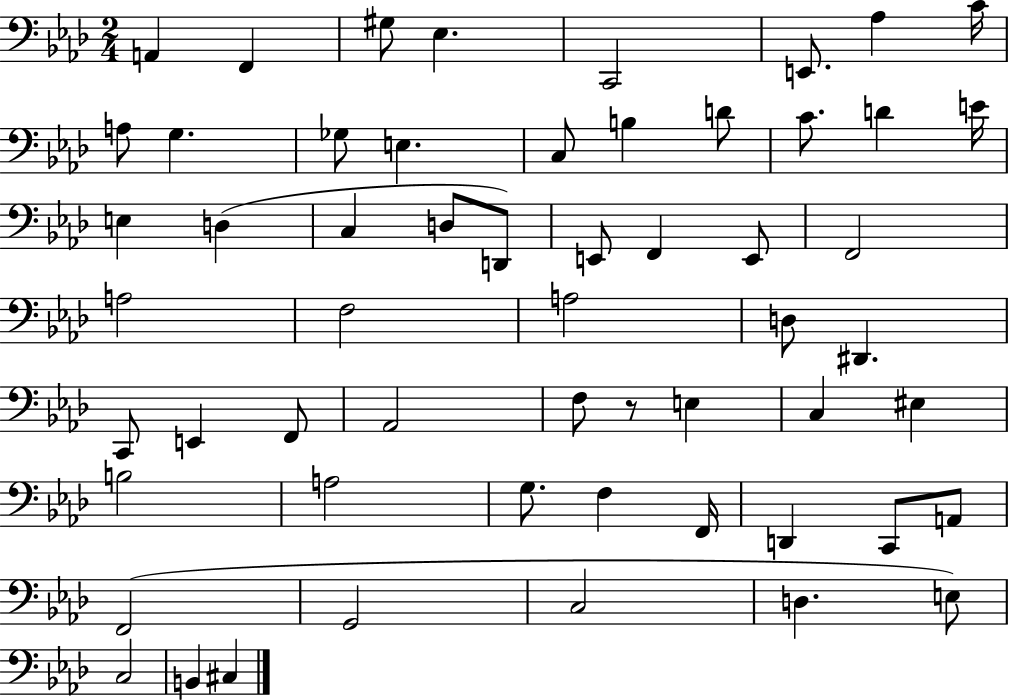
{
  \clef bass
  \numericTimeSignature
  \time 2/4
  \key aes \major
  a,4 f,4 | gis8 ees4. | c,2 | e,8. aes4 c'16 | \break a8 g4. | ges8 e4. | c8 b4 d'8 | c'8. d'4 e'16 | \break e4 d4( | c4 d8 d,8) | e,8 f,4 e,8 | f,2 | \break a2 | f2 | a2 | d8 dis,4. | \break c,8 e,4 f,8 | aes,2 | f8 r8 e4 | c4 eis4 | \break b2 | a2 | g8. f4 f,16 | d,4 c,8 a,8 | \break f,2( | g,2 | c2 | d4. e8) | \break c2 | b,4 cis4 | \bar "|."
}